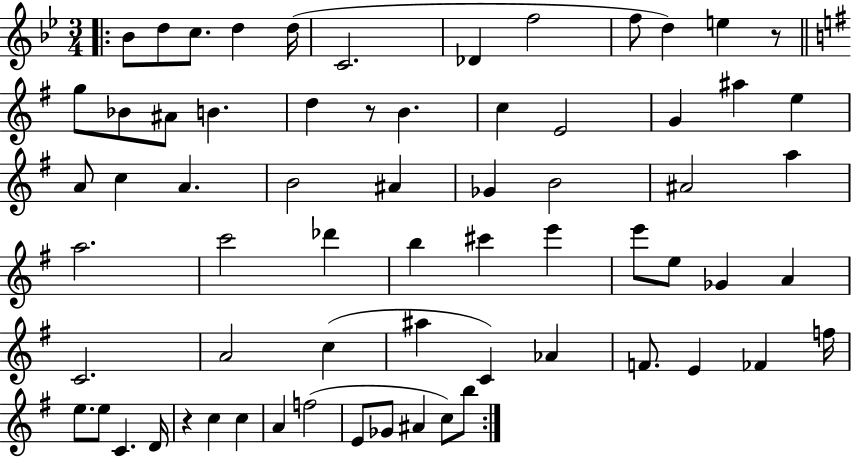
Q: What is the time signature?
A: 3/4